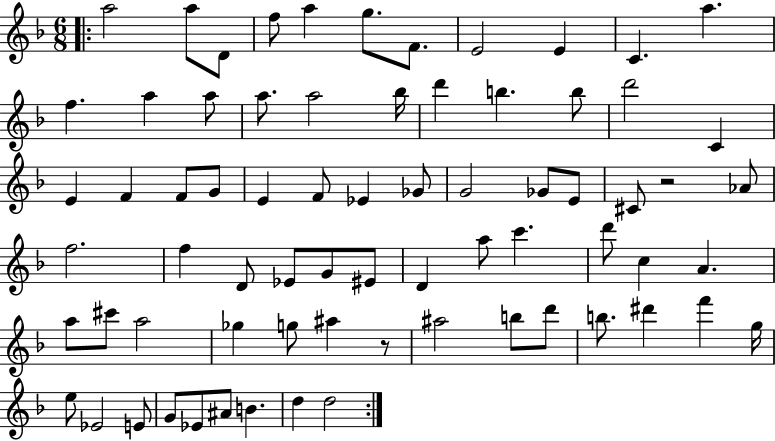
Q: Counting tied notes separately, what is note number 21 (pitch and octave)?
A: D6